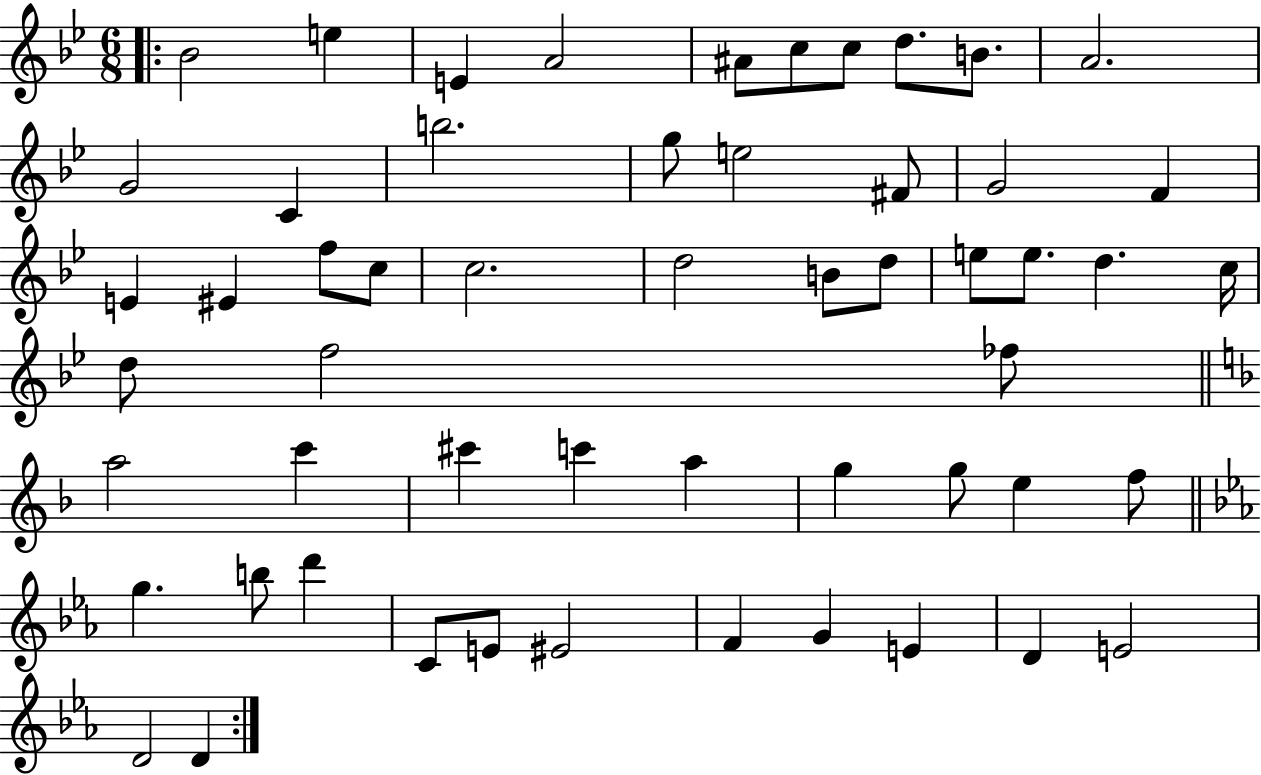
Bb4/h E5/q E4/q A4/h A#4/e C5/e C5/e D5/e. B4/e. A4/h. G4/h C4/q B5/h. G5/e E5/h F#4/e G4/h F4/q E4/q E#4/q F5/e C5/e C5/h. D5/h B4/e D5/e E5/e E5/e. D5/q. C5/s D5/e F5/h Fb5/e A5/h C6/q C#6/q C6/q A5/q G5/q G5/e E5/q F5/e G5/q. B5/e D6/q C4/e E4/e E#4/h F4/q G4/q E4/q D4/q E4/h D4/h D4/q